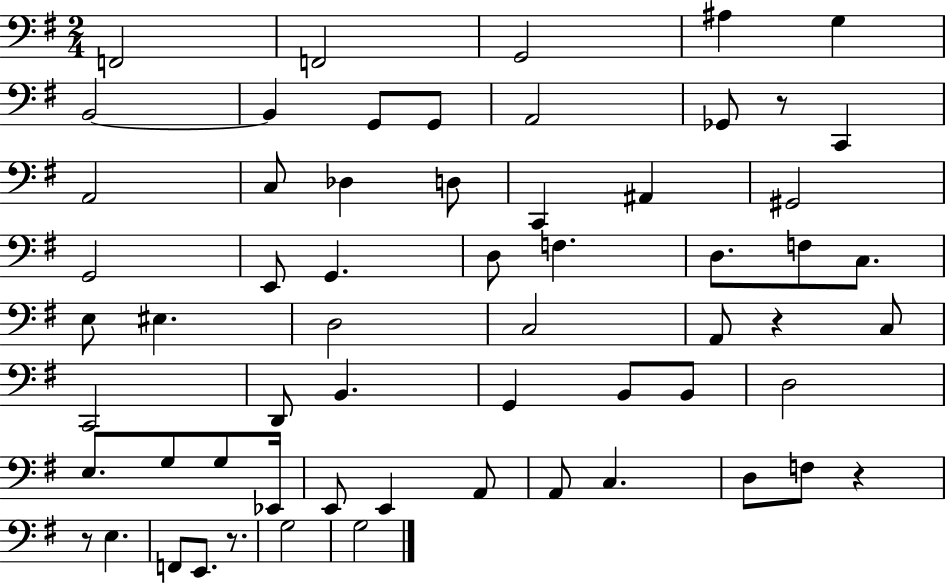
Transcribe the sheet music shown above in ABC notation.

X:1
T:
M:2/4
L:1/8
K:G clef=bass
=F,,4 | =F,,4 | G,,4 | ^A,2 G,2 |
B,,4- | B,,2 G,, G,, | A,,4 | _G,, z C,,2 |
A,,4 | C, _D,2 =D, | C,,2 ^A,,2 | ^G,,4 |
G,,4 | E,, G,,3 | D, =F,3 | D,3/2 =F, C,3/2 |
E, ^E,3 | D,4 | C,4 | A,, z2 C, |
C,,4 | D,, B,,3 | G,,2 B,, B,, | D,4 |
E,3/2 G, G, _E,,/2 | E,, E,,2 A,, | A,, C,3 | D, =F, z2 |
z E,3 | =F,, E,,3/2 z3/2 | G,4 | G,4 |]